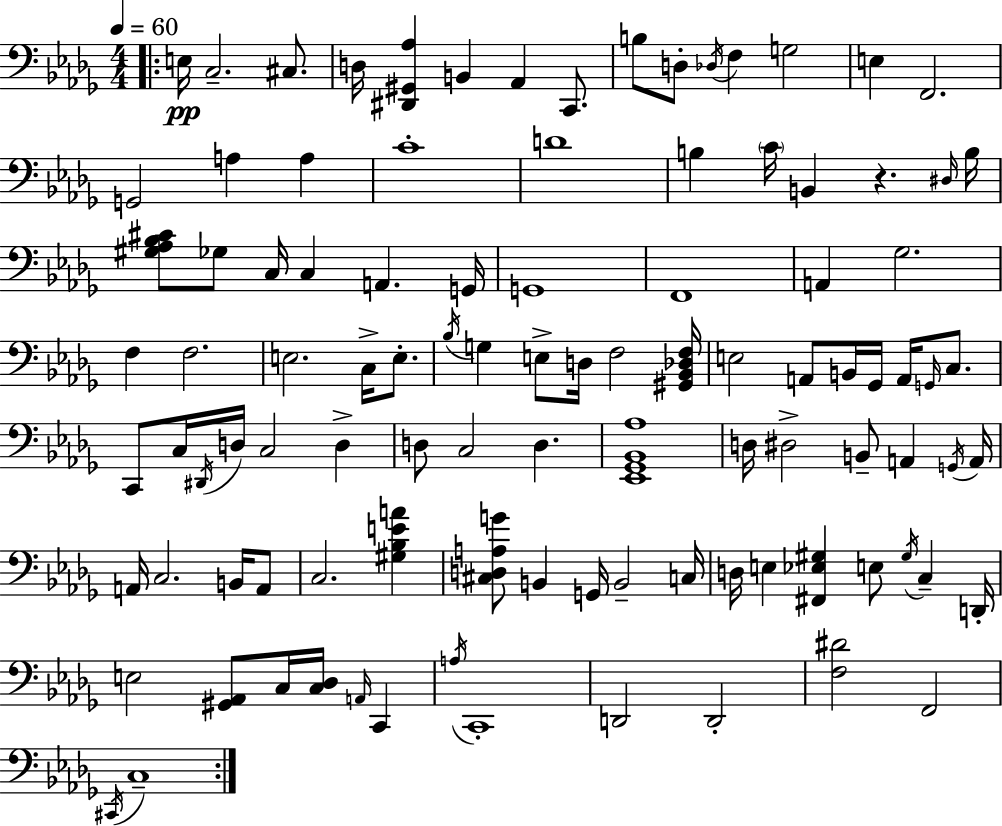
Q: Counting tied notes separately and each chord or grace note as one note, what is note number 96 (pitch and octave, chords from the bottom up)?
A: D2